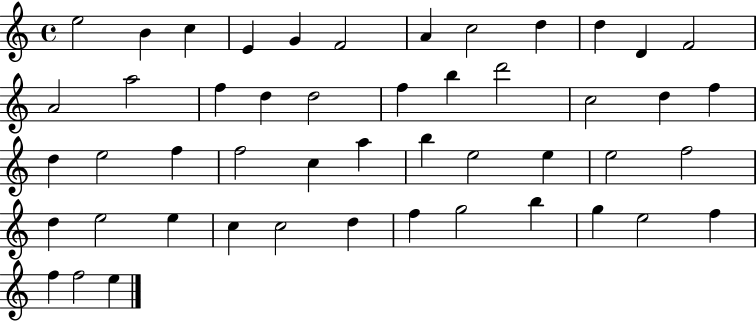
{
  \clef treble
  \time 4/4
  \defaultTimeSignature
  \key c \major
  e''2 b'4 c''4 | e'4 g'4 f'2 | a'4 c''2 d''4 | d''4 d'4 f'2 | \break a'2 a''2 | f''4 d''4 d''2 | f''4 b''4 d'''2 | c''2 d''4 f''4 | \break d''4 e''2 f''4 | f''2 c''4 a''4 | b''4 e''2 e''4 | e''2 f''2 | \break d''4 e''2 e''4 | c''4 c''2 d''4 | f''4 g''2 b''4 | g''4 e''2 f''4 | \break f''4 f''2 e''4 | \bar "|."
}